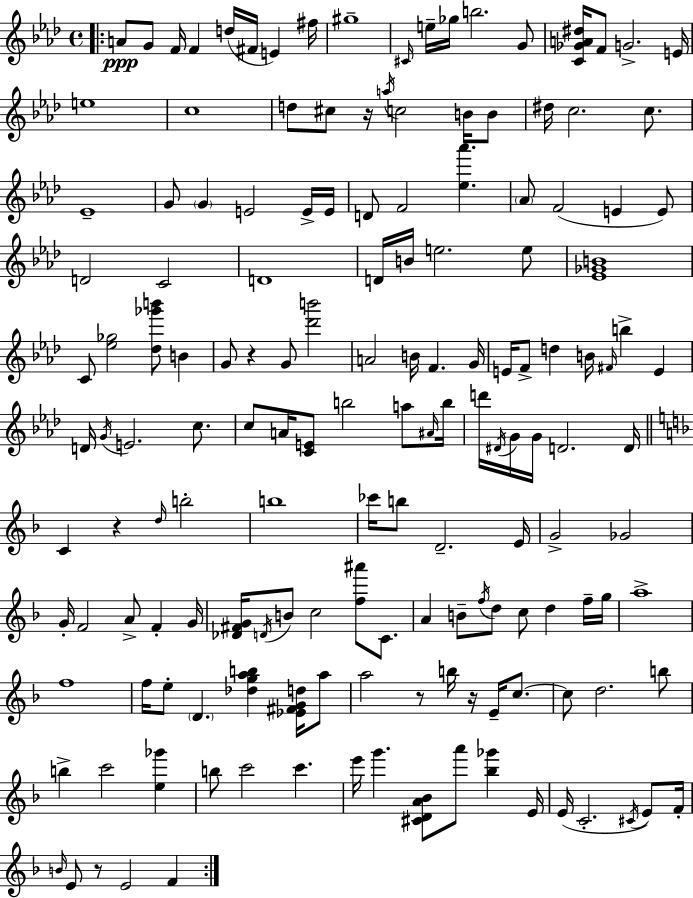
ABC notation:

X:1
T:
M:C
L:1/8
K:Ab
|: !ppp!=A G F/2 F2 (=d/2 ^F/2 =E2) ^f/2 | !tenuto!^g8 | {^C/2} !tenuto!=e/2 _g/2 =b6 =G | [C_G=A^d]/2 F !accent!=G6 =E/2 |
=e8 | c8 | =d ^c z/2 {/=a/2} =c4 =B/2 =B | ^d/2 c6 c3/2 |
!tenuto!E8 | G G2 =E4 !accent!=E/2 =E/2 | =D F4 [ea']3 | A (F4 =E2 =E) |
=D4 C4 | =D8 | =D/2 =B/2 =e6 =e | [E_G=B]8 |
C [e_g]4 [d_g'=b'] =B2 | G z2 G [d'=b']4 | =A4 =B/2 F3 G/2 | =E/2 !accent!F =d2 =B/2 {^F/2} !accent!=b2 =E2 |
=D/2 {/G/2} =E6 c3/2 | c =A/2 [C=E] =b4 =a {^A/2} =b/2 | =d'/2 {/^D/2} G/2 G/2 =D6 =D/2 ||
K:Dm
C2 z2 {d/2} .=b4 | =b8 | _c'/2 =b !tenuto!D6 E/2 | !accent!G4 _G4 |
.G/2 F4 !accent!A .F2 G/2 | [_D^FG]/2 {/=D/2} =B c4 [=f^a'] C3/2 | A2 !tenuto!=B {/f/2} d c d2 !tenuto!f/2 g/2 | !accent!a8 |
f8 | f/2 .e D3 [_dga=b]2 [_E^FG=d]/2 a | a4 z =b/2 z/2 !tenuto!E/2 c3/2- | c d6 =b |
!accent!=b2 c'4 [e_g']2 | =b c'4 c'3 | e'/2 g'3 [^CDAB] a' [b_g']2 E/2 | (E/2 .C6 {/^C/2} E) .F/2 |
{=B/2} E z E4 F2 :|